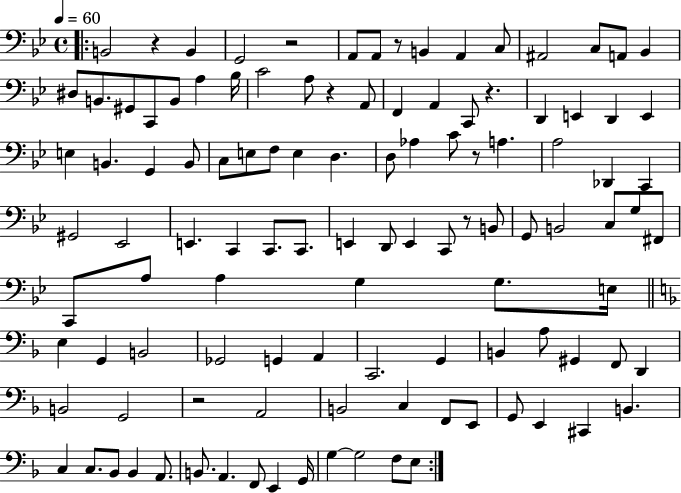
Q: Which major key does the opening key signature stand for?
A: Bb major